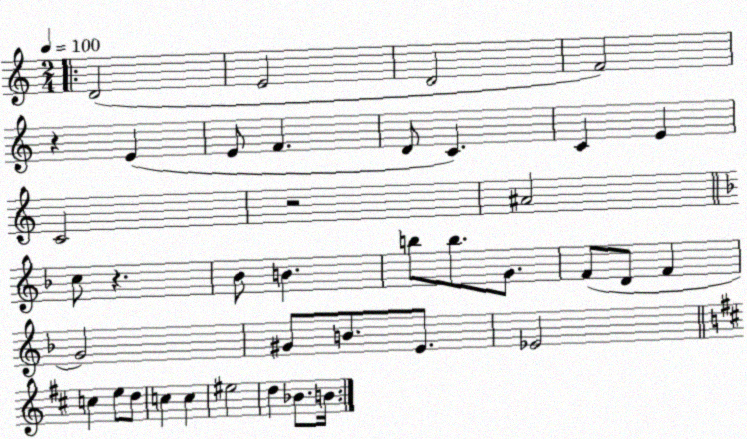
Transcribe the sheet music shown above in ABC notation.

X:1
T:
M:2/4
L:1/8
Q:1/4=100
K:C
|: (D4 | E4 | D4 | F4) |
z2 (E2 | E F3 | D C3) | C2 E2 |
C4 | z4 | ^A4 ||
K:F
c z3 | B =B3 | =b =b3/2 G3/2 | (F D F2 |
G4) | ^G =B3/2 E3/2 | _E4 ||
K:Bm
=c2 e d | =c2 =c2 | ^e4 | d2 _B3/2 =B/2 :|